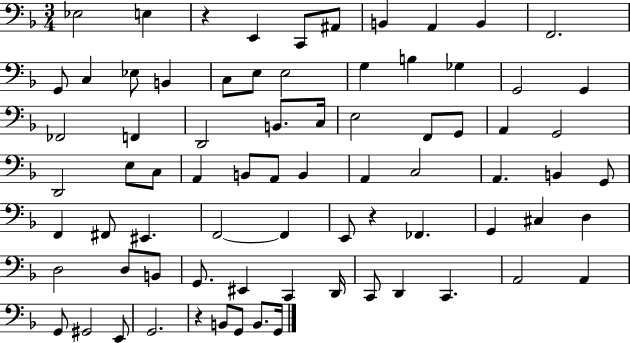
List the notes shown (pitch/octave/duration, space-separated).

Eb3/h E3/q R/q E2/q C2/e A#2/e B2/q A2/q B2/q F2/h. G2/e C3/q Eb3/e B2/q C3/e E3/e E3/h G3/q B3/q Gb3/q G2/h G2/q Fb2/h F2/q D2/h B2/e. C3/s E3/h F2/e G2/e A2/q G2/h D2/h E3/e C3/e A2/q B2/e A2/e B2/q A2/q C3/h A2/q. B2/q G2/e F2/q F#2/e E#2/q. F2/h F2/q E2/e R/q Fb2/q. G2/q C#3/q D3/q D3/h D3/e B2/e G2/e. E#2/q C2/q D2/s C2/e D2/q C2/q. A2/h A2/q G2/e G#2/h E2/e G2/h. R/q B2/e G2/e B2/e. G2/s